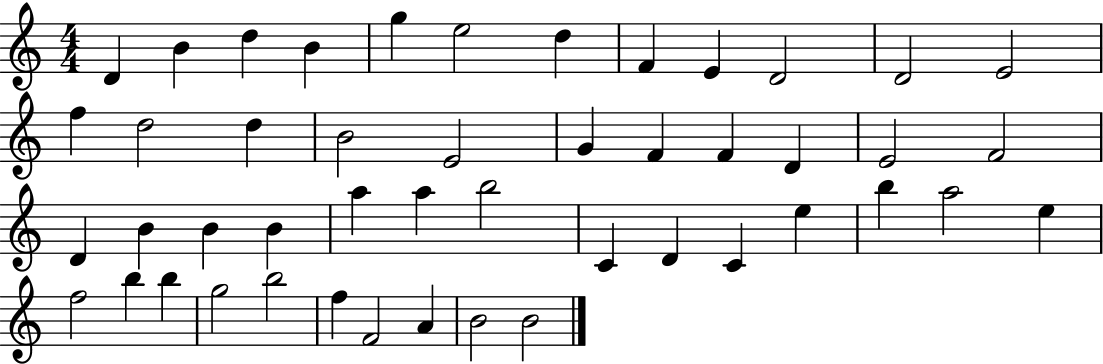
X:1
T:
M:4/4
L:1/8
K:C
D2 B2 d2 B2 | g2 e4 d2 | F2 E2 D4 | D4 E4 |
f2 d4 d2 | B4 E4 | G2 F2 F2 D2 | E4 F4 |
D2 B2 B2 B2 | a2 a2 b4 | C2 D2 C2 e2 | b2 a4 e2 |
f4 b2 b2 | g4 b4 | f2 F4 A2 | B4 B4 |]